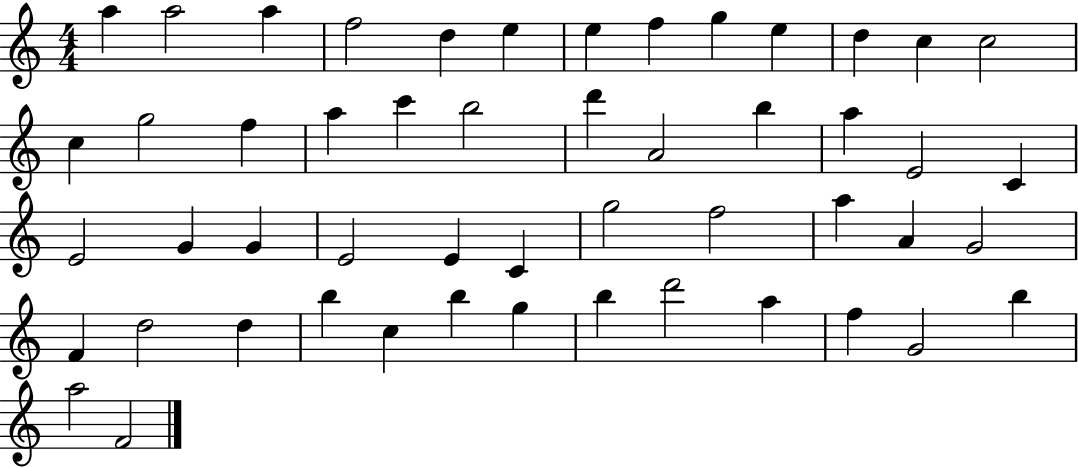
A5/q A5/h A5/q F5/h D5/q E5/q E5/q F5/q G5/q E5/q D5/q C5/q C5/h C5/q G5/h F5/q A5/q C6/q B5/h D6/q A4/h B5/q A5/q E4/h C4/q E4/h G4/q G4/q E4/h E4/q C4/q G5/h F5/h A5/q A4/q G4/h F4/q D5/h D5/q B5/q C5/q B5/q G5/q B5/q D6/h A5/q F5/q G4/h B5/q A5/h F4/h